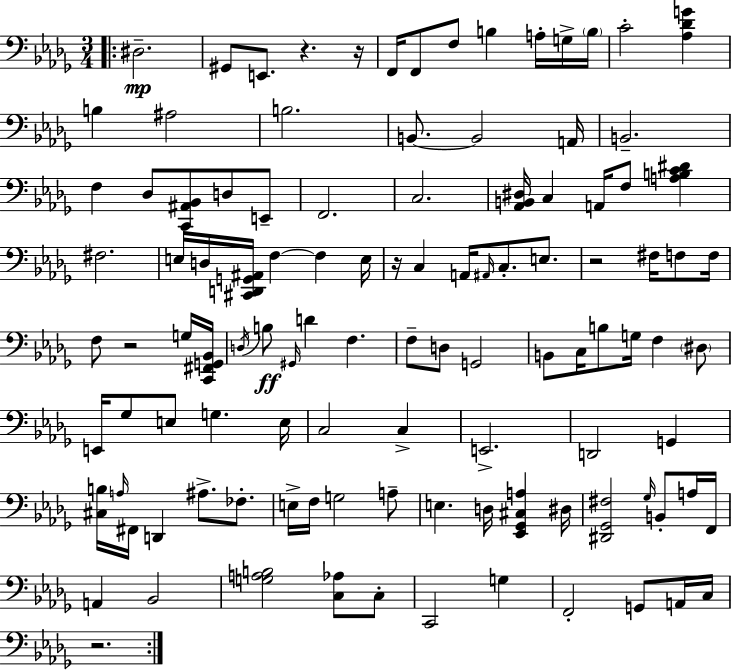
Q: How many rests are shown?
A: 6